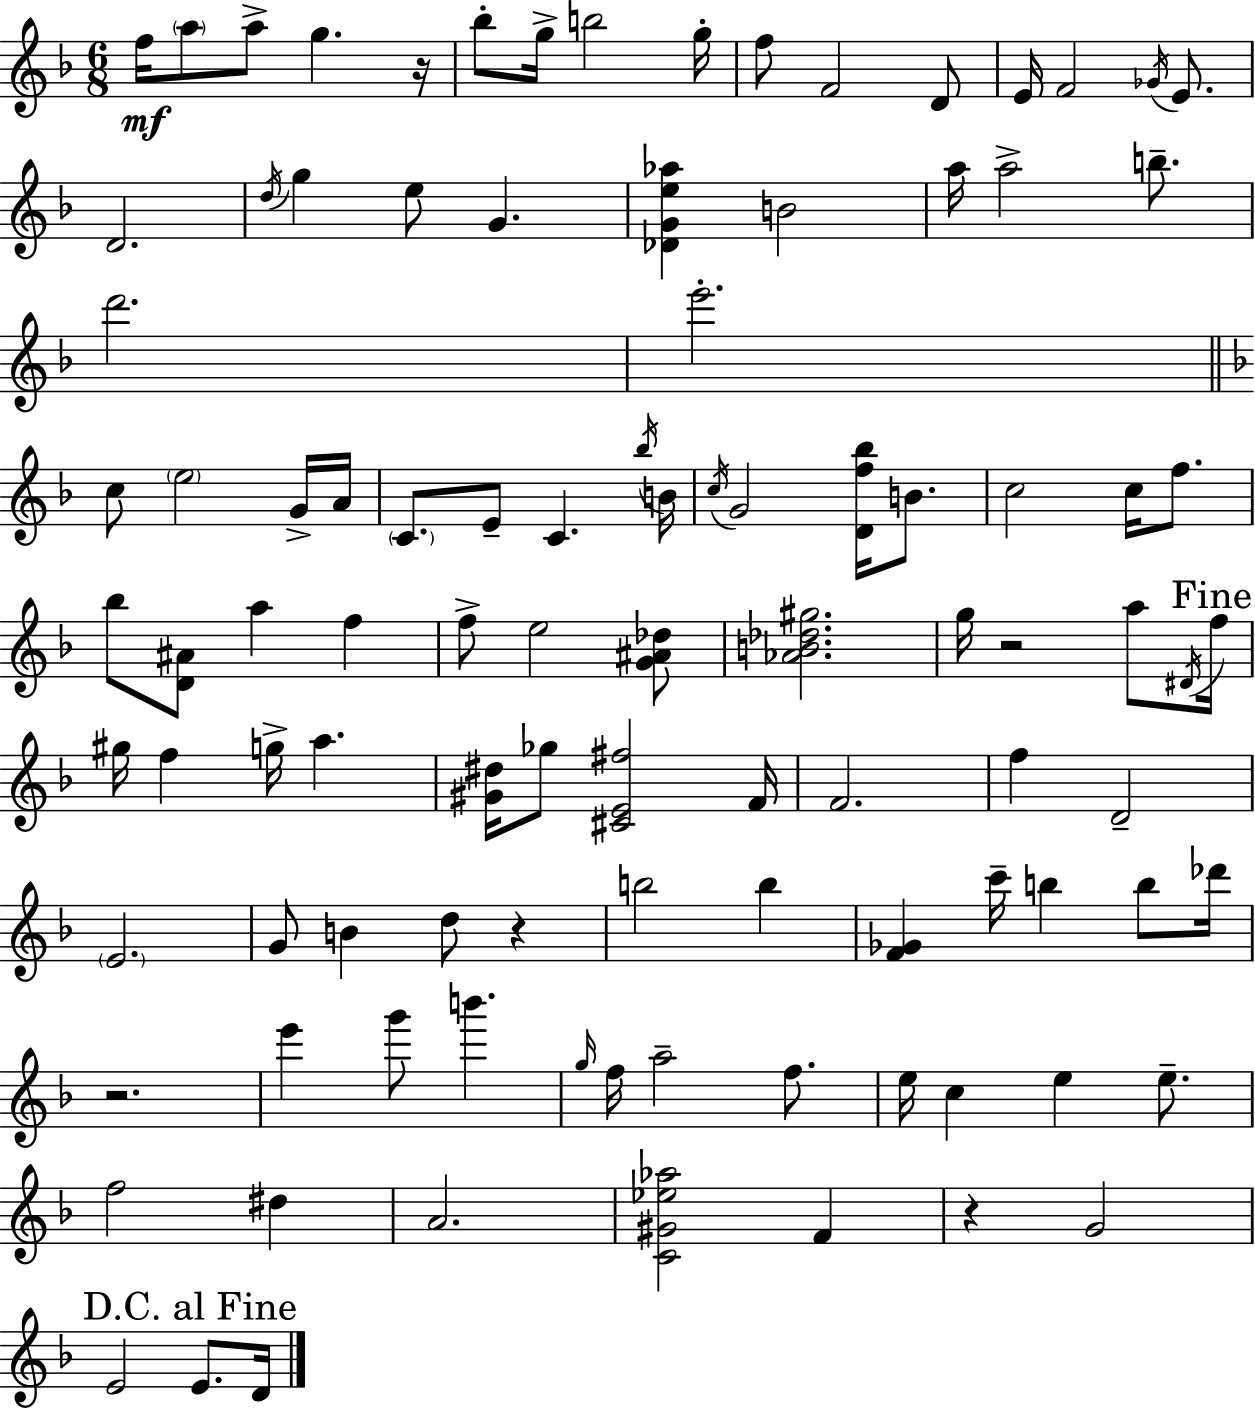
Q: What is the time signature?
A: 6/8